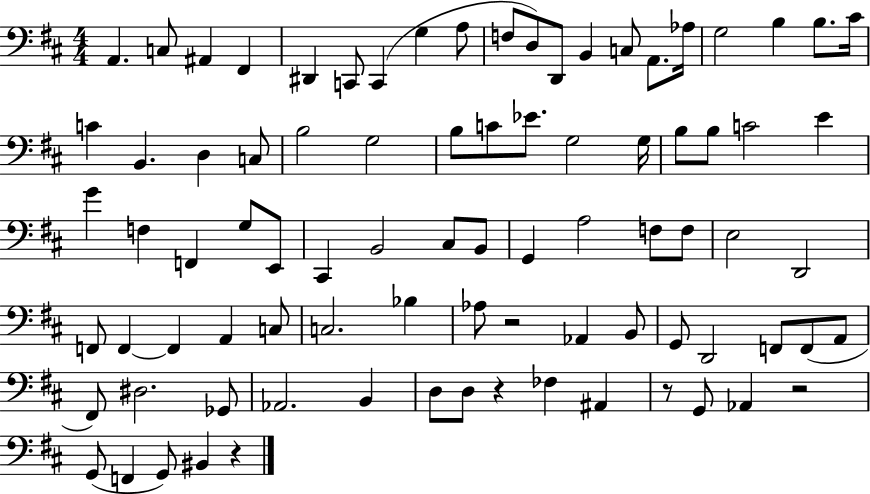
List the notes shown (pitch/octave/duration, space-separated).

A2/q. C3/e A#2/q F#2/q D#2/q C2/e C2/q G3/q A3/e F3/e D3/e D2/e B2/q C3/e A2/e. Ab3/s G3/h B3/q B3/e. C#4/s C4/q B2/q. D3/q C3/e B3/h G3/h B3/e C4/e Eb4/e. G3/h G3/s B3/e B3/e C4/h E4/q G4/q F3/q F2/q G3/e E2/e C#2/q B2/h C#3/e B2/e G2/q A3/h F3/e F3/e E3/h D2/h F2/e F2/q F2/q A2/q C3/e C3/h. Bb3/q Ab3/e R/h Ab2/q B2/e G2/e D2/h F2/e F2/e A2/e F#2/e D#3/h. Gb2/e Ab2/h. B2/q D3/e D3/e R/q Fb3/q A#2/q R/e G2/e Ab2/q R/h G2/e F2/q G2/e B#2/q R/q